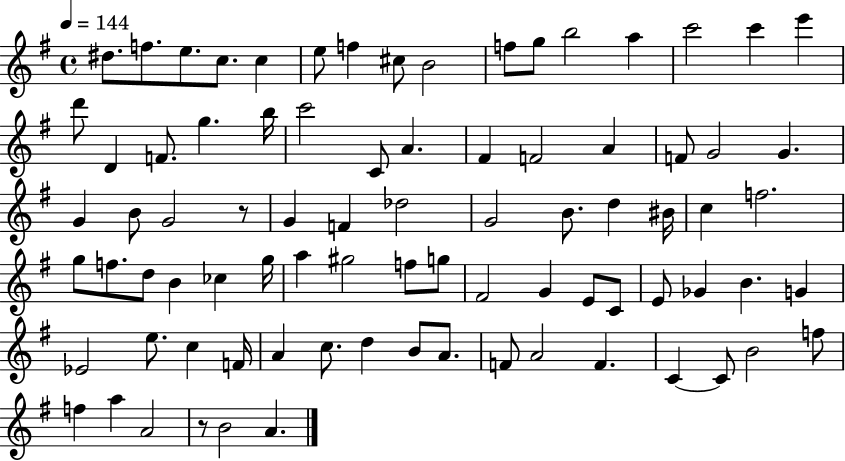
D#5/e. F5/e. E5/e. C5/e. C5/q E5/e F5/q C#5/e B4/h F5/e G5/e B5/h A5/q C6/h C6/q E6/q D6/e D4/q F4/e. G5/q. B5/s C6/h C4/e A4/q. F#4/q F4/h A4/q F4/e G4/h G4/q. G4/q B4/e G4/h R/e G4/q F4/q Db5/h G4/h B4/e. D5/q B#4/s C5/q F5/h. G5/e F5/e. D5/e B4/q Cb5/q G5/s A5/q G#5/h F5/e G5/e F#4/h G4/q E4/e C4/e E4/e Gb4/q B4/q. G4/q Eb4/h E5/e. C5/q F4/s A4/q C5/e. D5/q B4/e A4/e. F4/e A4/h F4/q. C4/q C4/e B4/h F5/e F5/q A5/q A4/h R/e B4/h A4/q.